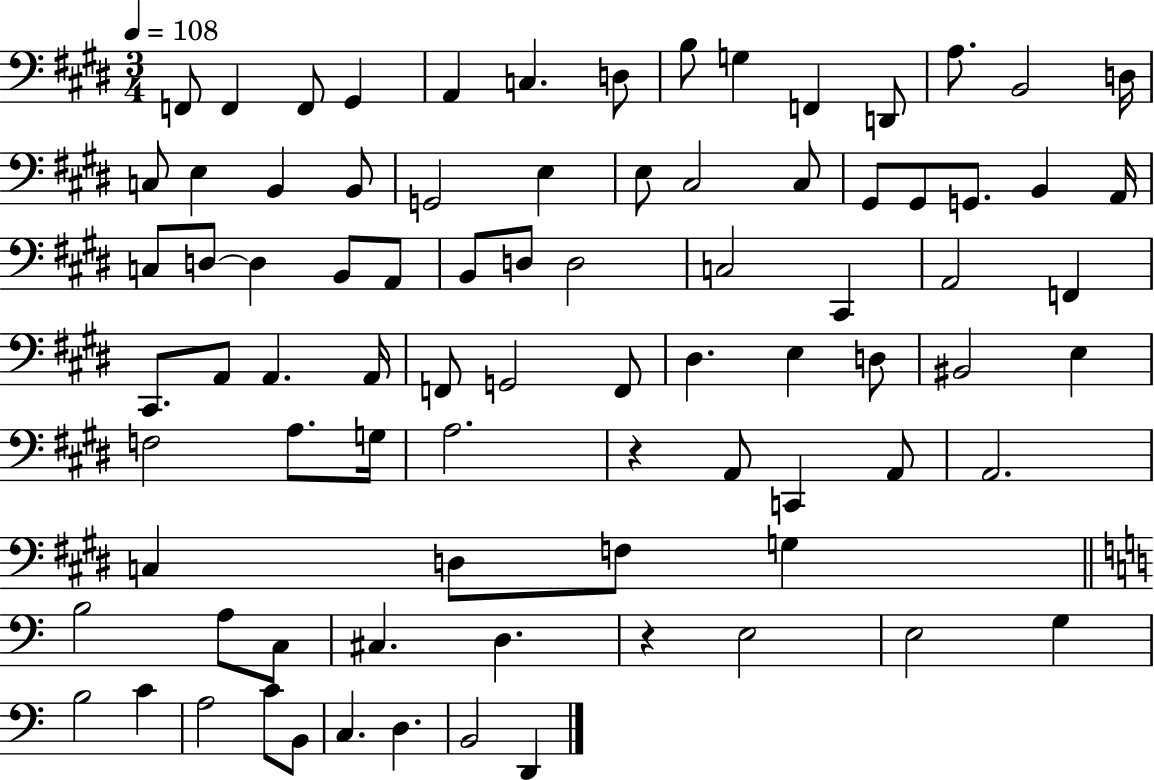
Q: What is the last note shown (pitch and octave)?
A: D2